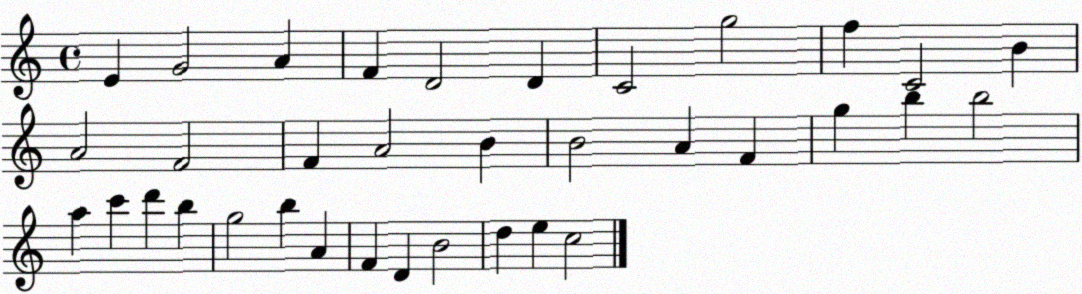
X:1
T:
M:C
L:1/8
K:C
E2 G4 A2 | F2 D4 D2 | C4 g4 | f2 C4 B2 |
A4 F4 | F2 A4 B2 | B4 A2 F2 | g2 b2 b4 |
a2 c'2 d'2 b2 | g4 b2 A2 | F2 D2 B4 | d2 e2 c4 |]